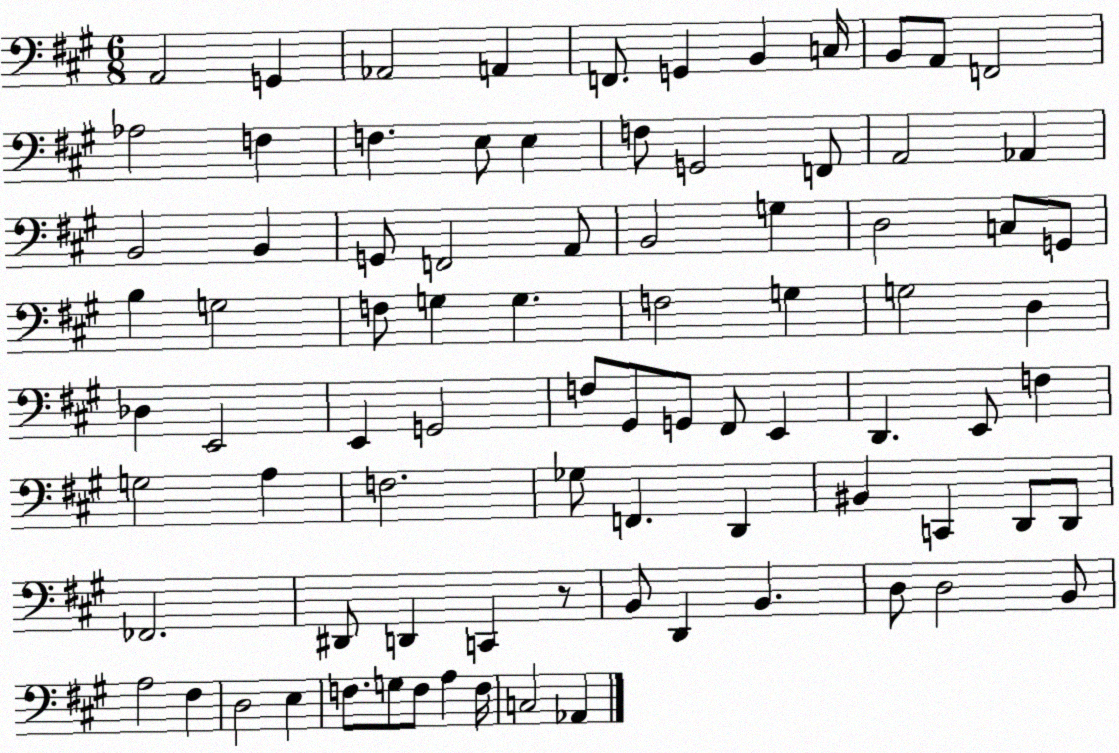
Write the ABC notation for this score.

X:1
T:
M:6/8
L:1/8
K:A clef=bass
A,,4 =G,,2 | _A,,4 =A,,2 | =F,,3/2 =G,,2 B,,2 =C,/2 | B,, A,, =F,,4 |
_A,4 =F,2 | =F,3 E, E,2 | =F, =G,,4 =F,, | A,,4 _A,,2 |
B,,4 B,,2 | =G,, =F,,4 A,, | B,,4 =G,2 | D,4 =C, =G,, |
B,2 =G,4 | =F, =G,2 =G,3 | =F,4 =G,2 | =G,4 D,2 |
_D,2 E,,4 | E,,2 =G,,4 | =F, G,, =G,, ^F,, E,,2 | D,,3 E,, =F,2 |
=G,4 A,2 | =F,6 | _G, =F,,3 D,,2 | ^B,,2 =C,,2 D,, D,, |
_F,,6 | ^D,, =D,,2 =C,,2 z | B,, D,,2 B,,3 | D, D,4 B,, |
A,4 F,2 | D,4 E,2 | =F,3/2 =G, =F, A,2 =F,/2 | =C,4 _A,,2 |]